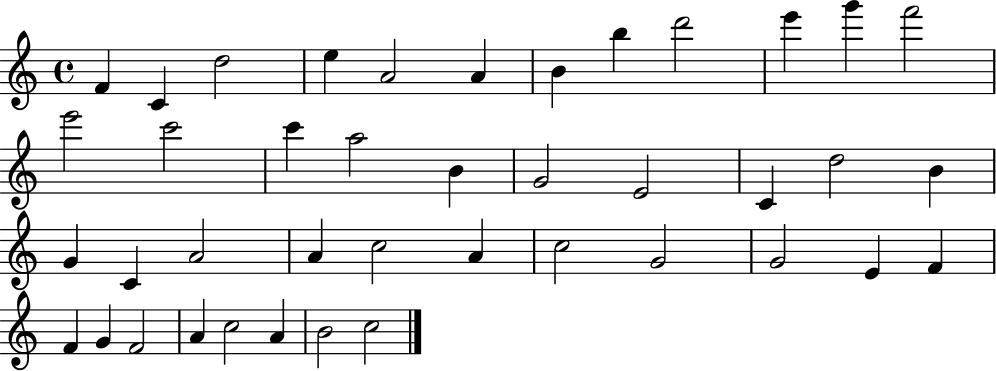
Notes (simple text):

F4/q C4/q D5/h E5/q A4/h A4/q B4/q B5/q D6/h E6/q G6/q F6/h E6/h C6/h C6/q A5/h B4/q G4/h E4/h C4/q D5/h B4/q G4/q C4/q A4/h A4/q C5/h A4/q C5/h G4/h G4/h E4/q F4/q F4/q G4/q F4/h A4/q C5/h A4/q B4/h C5/h